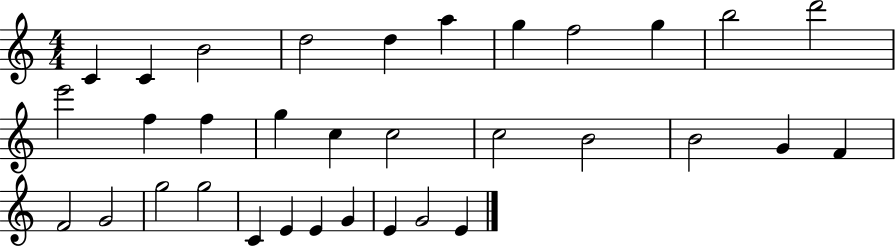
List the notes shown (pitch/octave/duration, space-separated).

C4/q C4/q B4/h D5/h D5/q A5/q G5/q F5/h G5/q B5/h D6/h E6/h F5/q F5/q G5/q C5/q C5/h C5/h B4/h B4/h G4/q F4/q F4/h G4/h G5/h G5/h C4/q E4/q E4/q G4/q E4/q G4/h E4/q